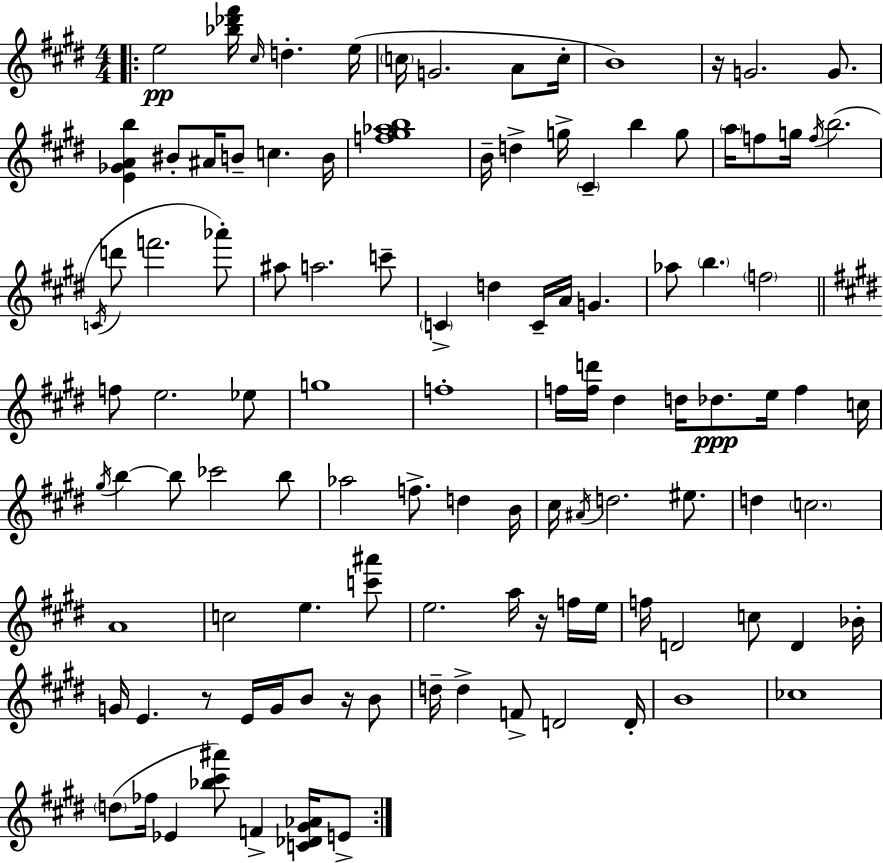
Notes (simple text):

E5/h [Bb5,Db6,F#6]/s {C#5/s} D5/q. E5/s C5/s G4/h. A4/e C5/s B4/w R/s G4/h. G4/e. [E4,Gb4,A4,B5]/q B#4/e A#4/s B4/e C5/q. B4/s [F5,G#5,Ab5,B5]/w B4/s D5/q G5/s C#4/q B5/q G5/e A5/s F5/e G5/s {F5/s} B5/h. {C4/s} D6/e F6/h. Ab6/e A#5/e A5/h. C6/e C4/q D5/q C4/s A4/s G4/q. Ab5/e B5/q. F5/h F5/e E5/h. Eb5/e G5/w F5/w F5/s [F5,D6]/s D#5/q D5/s Db5/e. E5/s F5/q C5/s {G#5/s} B5/q B5/e Cb6/h B5/e Ab5/h F5/e. D5/q B4/s C#5/s {A#4/s} D5/h. E#5/e. D5/q C5/h. A4/w C5/h E5/q. [C6,A#6]/e E5/h. A5/s R/s F5/s E5/s F5/s D4/h C5/e D4/q Bb4/s G4/s E4/q. R/e E4/s G4/s B4/e R/s B4/e D5/s D5/q F4/e D4/h D4/s B4/w Cb5/w D5/e Fb5/s Eb4/q [Bb5,C#6,A#6]/e F4/q [C4,Db4,G#4,Ab4]/s E4/e